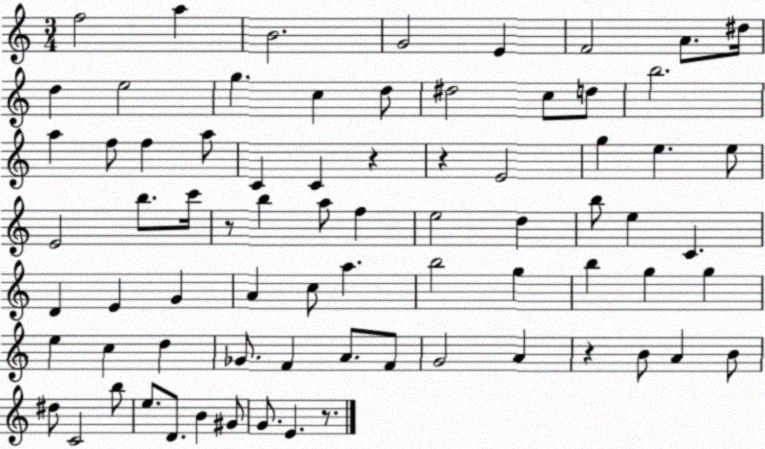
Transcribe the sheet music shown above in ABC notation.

X:1
T:
M:3/4
L:1/8
K:C
f4 a2 | B6 | G4 E2 | F4 A3/2 ^d/2 |
d2 e4 | g3 c2 d | ^d4 c =d | b6 |
a2 f f2 a | C2 C2 z2 | z2 E4 | g2 e3 e |
E4 b3/2 c'/2 | z b2 a f2 | e4 d2 | b e2 C3 |
D2 E2 G2 | A2 c a3 | b4 g2 | b2 g2 g2 |
e2 c2 d2 | _G3/2 F2 A3/2 F | G4 A2 | z2 B A2 B |
^d C4 b | e3/2 D3/2 B2 ^G | G3/2 E3 z3/2 |]